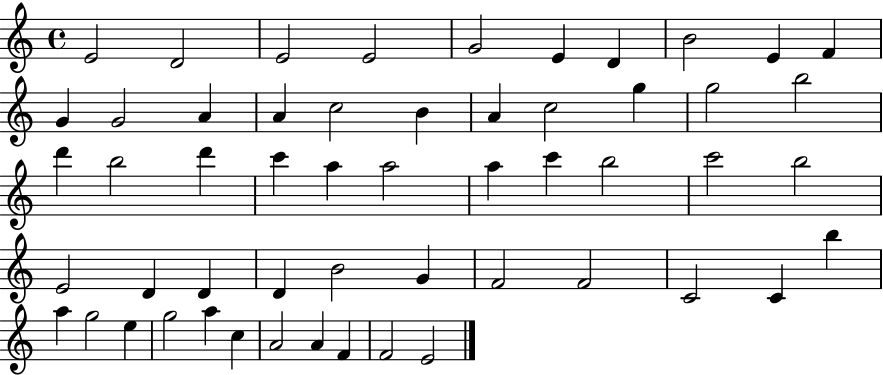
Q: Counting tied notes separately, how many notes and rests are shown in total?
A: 54